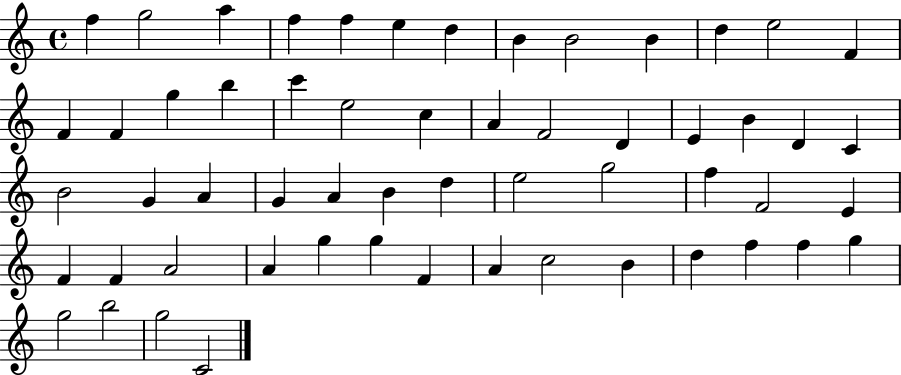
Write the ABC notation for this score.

X:1
T:
M:C
L:1/8
K:C
f2 g4 a2 | f2 f2 e2 d2 | B2 B4 B2 | d2 e4 F2 |
F2 F2 g2 b2 | c'2 e4 c2 | A2 F4 D2 | E2 B2 D2 C2 |
B4 G2 A2 | G2 A2 B2 d2 | e4 g4 | f2 F4 E2 |
F2 F2 A4 | A2 g2 g2 F2 | A2 c4 B2 | d2 f2 f2 g2 |
g4 b4 | g4 C4 |]